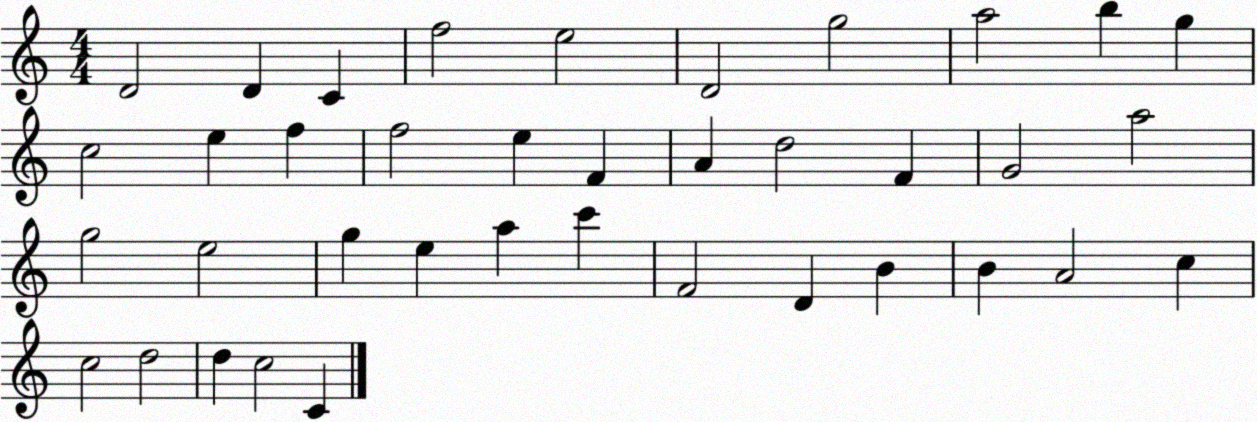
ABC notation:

X:1
T:
M:4/4
L:1/8
K:C
D4 D2 C2 | f4 e4 | D4 g4 | a4 b2 g2 |
c4 e2 f2 | f4 e2 F2 | A2 d4 F2 | G4 a4 |
g4 e4 | g2 e2 a2 c'2 | F4 D2 B2 | B2 A4 c2 |
c4 d4 | d2 c4 C2 |]